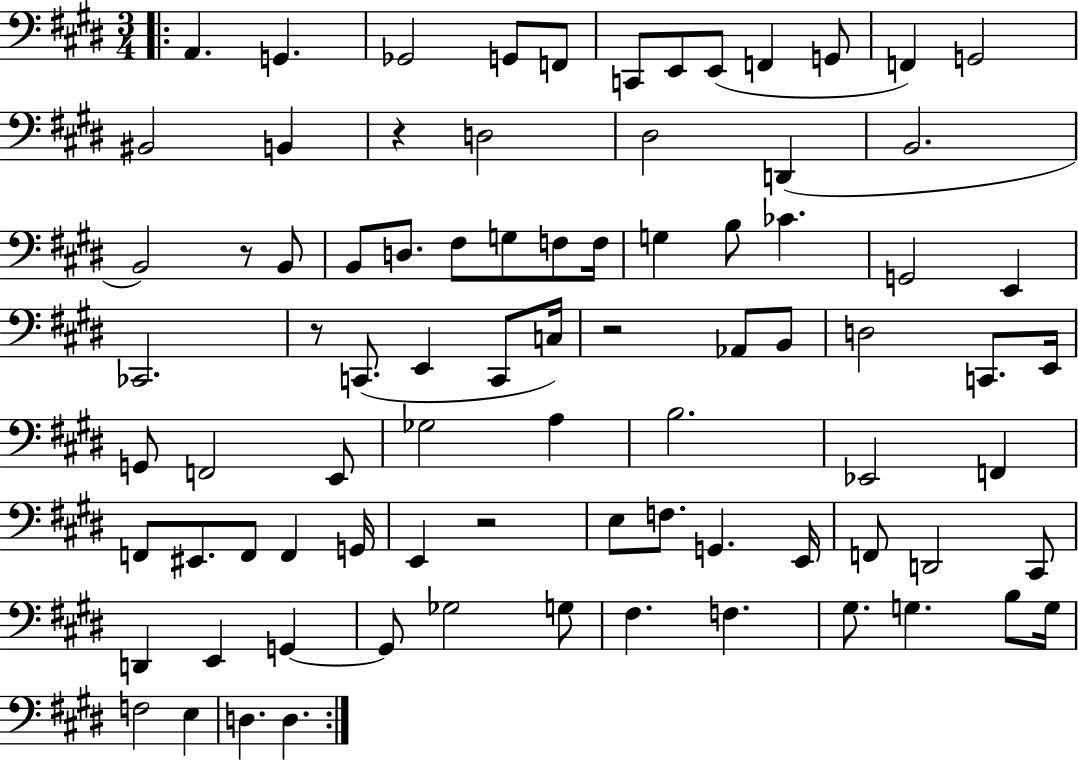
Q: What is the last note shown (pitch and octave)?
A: D3